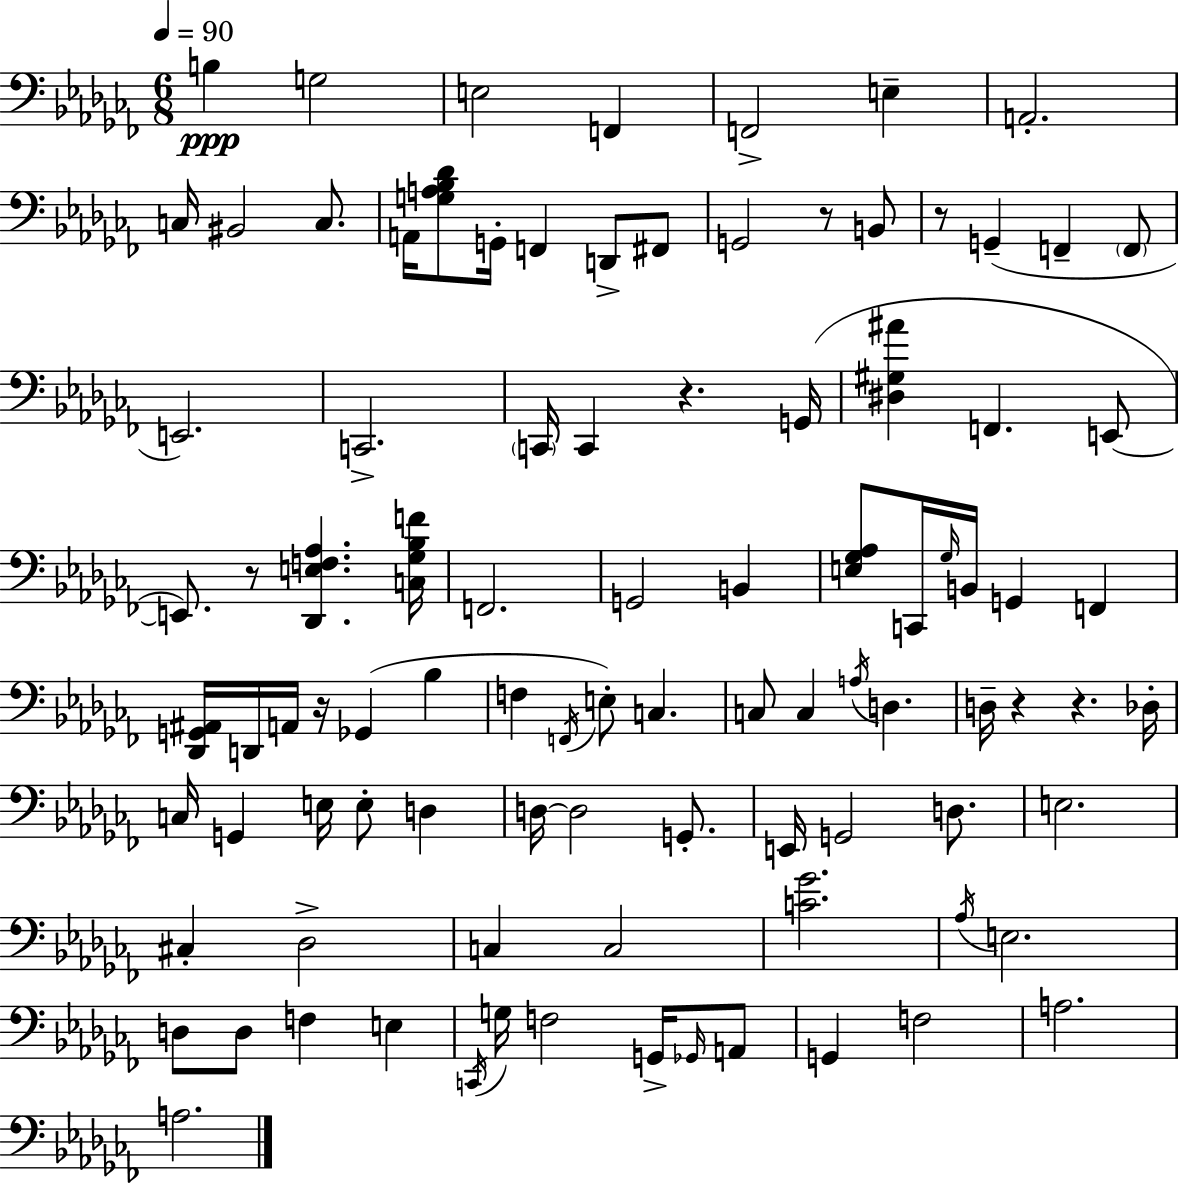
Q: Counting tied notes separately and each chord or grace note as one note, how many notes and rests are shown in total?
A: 96